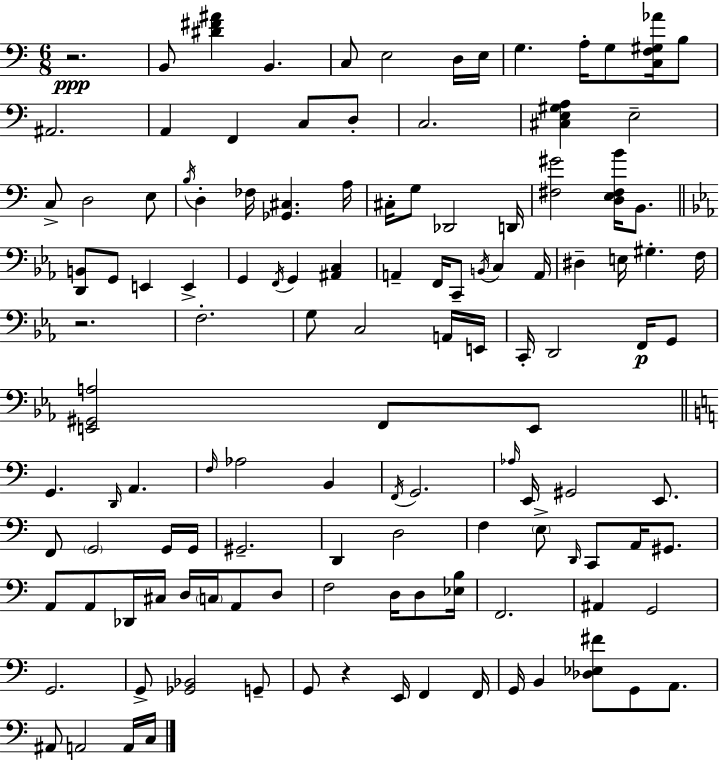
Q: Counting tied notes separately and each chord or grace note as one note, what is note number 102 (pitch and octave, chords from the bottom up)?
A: [Eb3,B3]